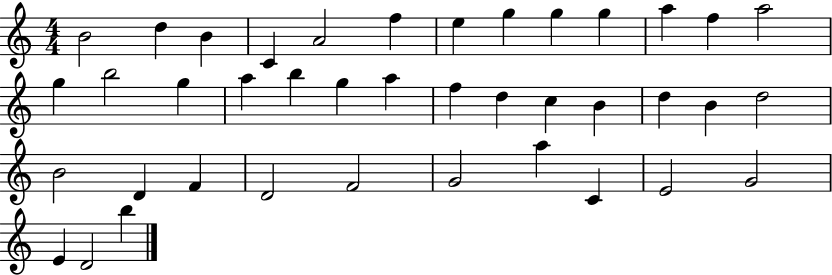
{
  \clef treble
  \numericTimeSignature
  \time 4/4
  \key c \major
  b'2 d''4 b'4 | c'4 a'2 f''4 | e''4 g''4 g''4 g''4 | a''4 f''4 a''2 | \break g''4 b''2 g''4 | a''4 b''4 g''4 a''4 | f''4 d''4 c''4 b'4 | d''4 b'4 d''2 | \break b'2 d'4 f'4 | d'2 f'2 | g'2 a''4 c'4 | e'2 g'2 | \break e'4 d'2 b''4 | \bar "|."
}